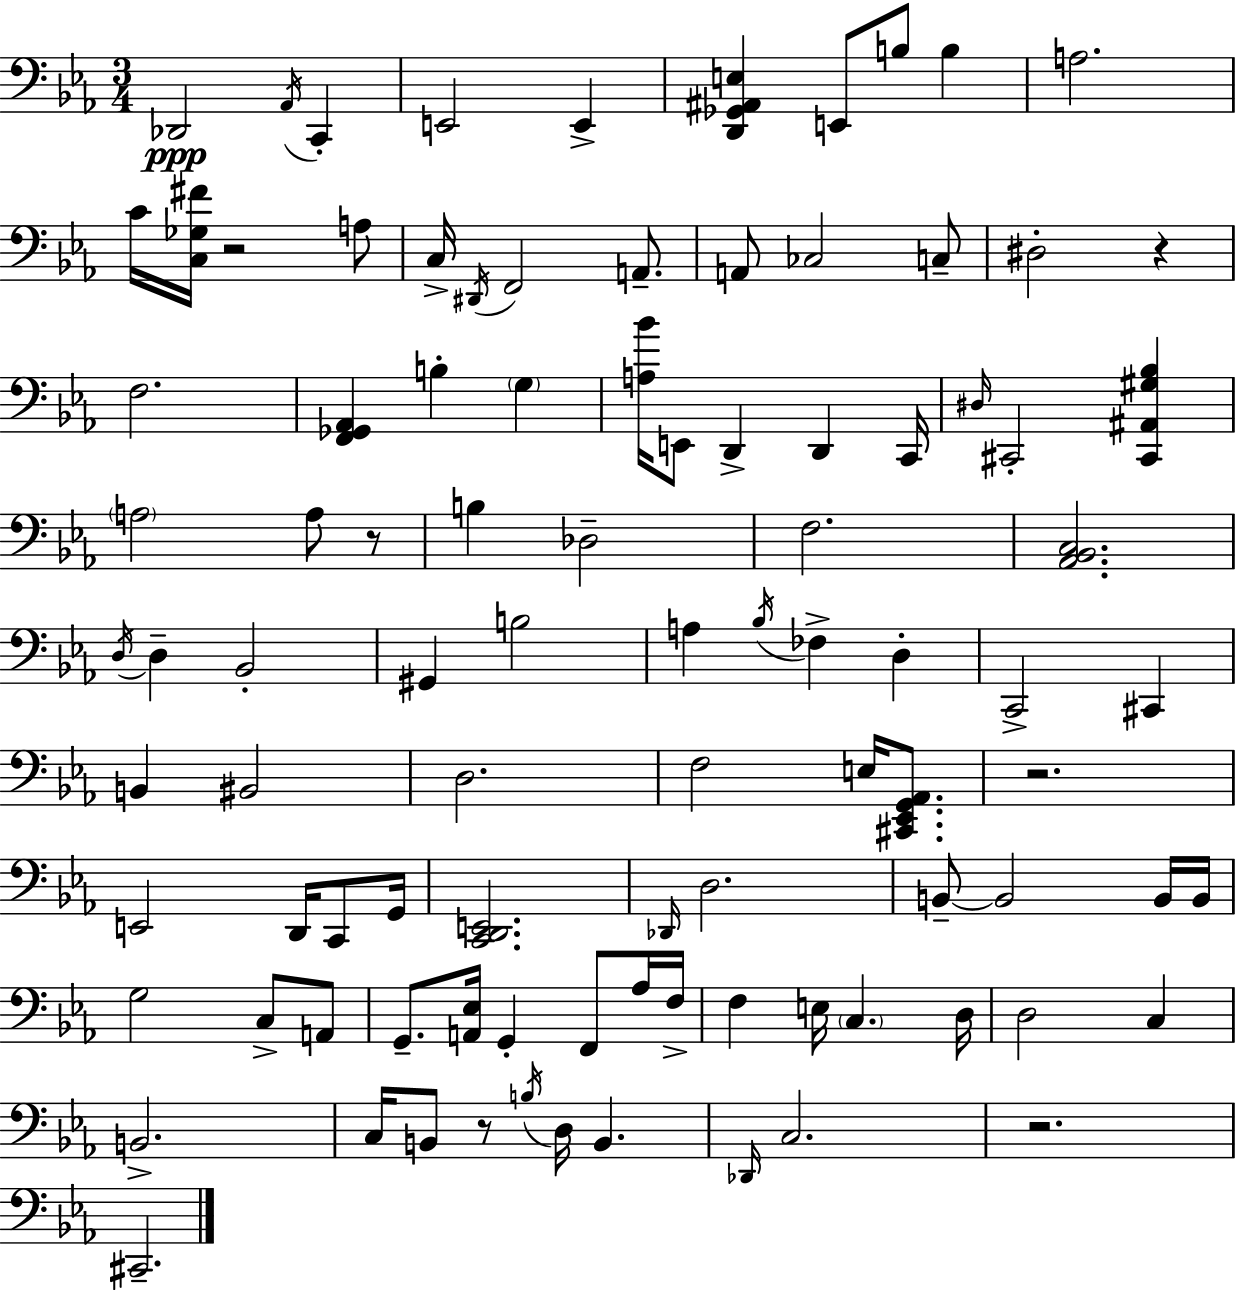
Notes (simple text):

Db2/h {Ab2/s} C2/q E2/h E2/q [D2,Gb2,A#2,E3]/q E2/e B3/e B3/q A3/h. C4/s [C3,Gb3,F#4]/s R/h A3/e C3/s {D#2/s} F2/h A2/e. A2/e Cb3/h C3/e D#3/h R/q F3/h. [F2,Gb2,Ab2]/q B3/q G3/q [A3,Bb4]/s E2/e D2/q D2/q C2/s {D#3/s} C#2/h [C#2,A#2,G#3,Bb3]/q A3/h A3/e R/e B3/q Db3/h F3/h. [Ab2,Bb2,C3]/h. {D3/s} D3/q Bb2/h G#2/q B3/h A3/q {Bb3/s} Fb3/q D3/q C2/h C#2/q B2/q B#2/h D3/h. F3/h E3/s [C#2,Eb2,G2,Ab2]/e. R/h. E2/h D2/s C2/e G2/s [C2,D2,E2]/h. {Db2/s} D3/h. B2/e B2/h B2/s B2/s G3/h C3/e A2/e G2/e. [A2,Eb3]/s G2/q F2/e Ab3/s F3/s F3/q E3/s C3/q. D3/s D3/h C3/q B2/h. C3/s B2/e R/e {B3/s} D3/s B2/q. {Db2/s} C3/h. R/h. C#2/h.